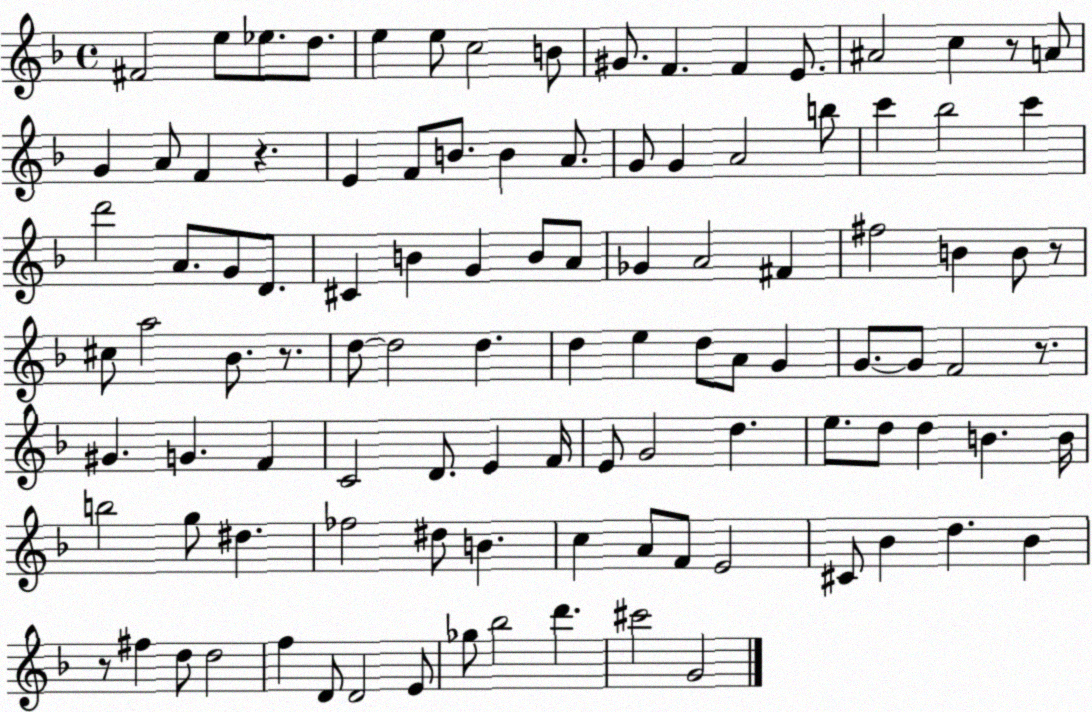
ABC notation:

X:1
T:
M:C
L:1/8
K:F
^F4 e _e3/2 d3/2 | e2 e c4 =B | ^G3/2 F3 F2 E3/2 | ^A4 c2 z =A |
G2 A F2 z3 | E2 F =B3/2 =B2 A3/2 | G G2 A4 =b | c'2 b4 c'2 |
d'4 A3/2 G D3/2 | ^C2 =B2 G2 =B A | _G2 A4 ^F2 | ^f4 =B2 =B z |
^c a4 B3/2 z3/2 | d- d4 d3 | d2 e2 d A G2 | G3/2- G F4 z3/2 |
^G3 =G3 F2 | C4 D3/2 E2 F/2 | E G4 d3 | e3/2 d d2 =B3 =B/2 |
=b4 g ^d3 | _f4 ^d =B3 | c2 A F E4 | ^C B2 d3 B2 |
z ^f2 d d4 | f2 D D4 E | _g b4 d'3 | ^c'4 G4 |]